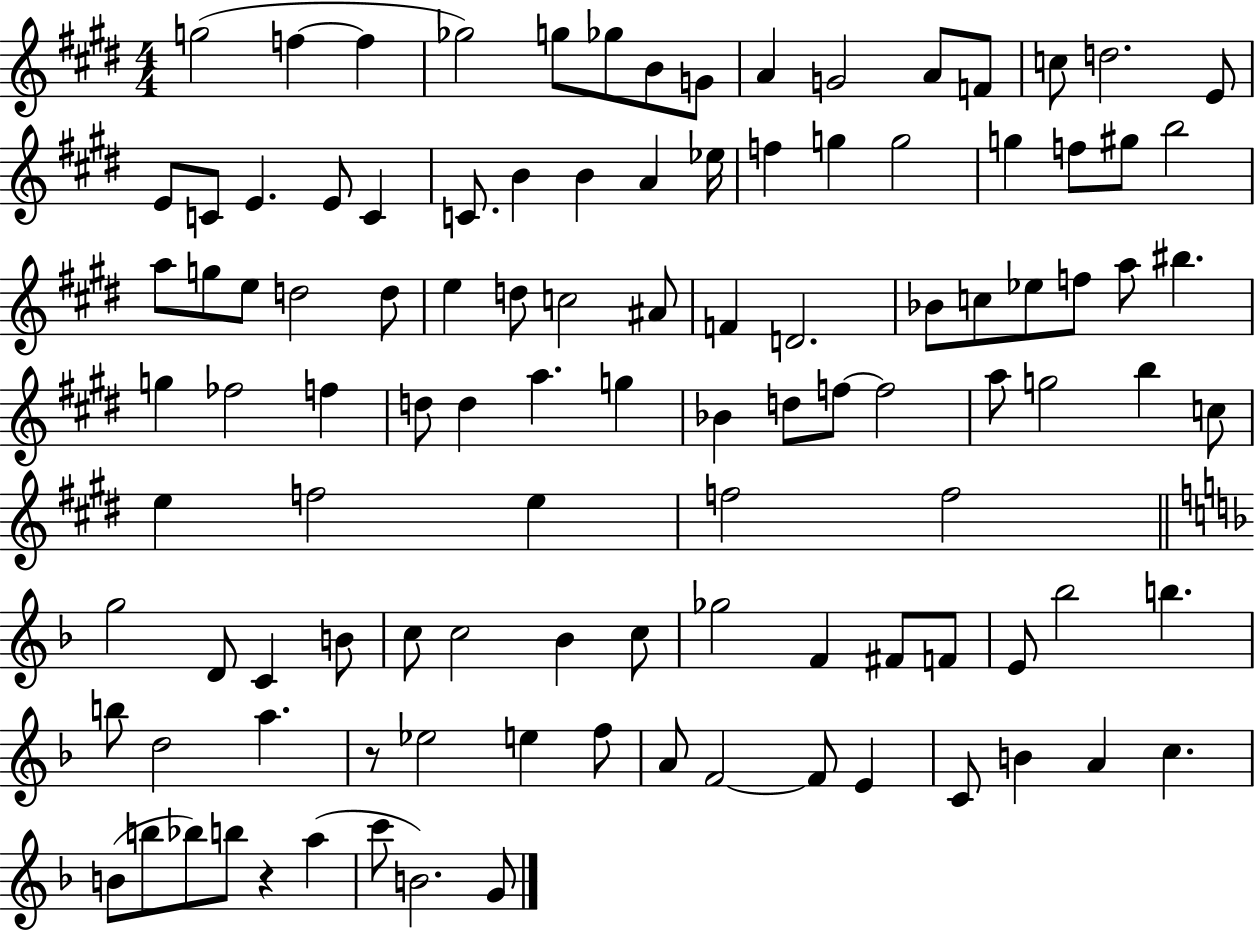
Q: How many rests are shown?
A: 2